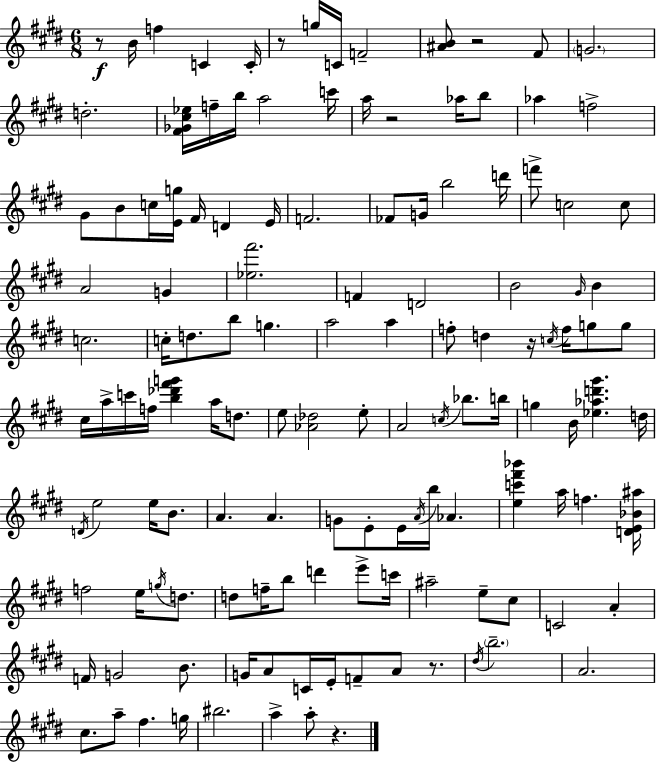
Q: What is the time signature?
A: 6/8